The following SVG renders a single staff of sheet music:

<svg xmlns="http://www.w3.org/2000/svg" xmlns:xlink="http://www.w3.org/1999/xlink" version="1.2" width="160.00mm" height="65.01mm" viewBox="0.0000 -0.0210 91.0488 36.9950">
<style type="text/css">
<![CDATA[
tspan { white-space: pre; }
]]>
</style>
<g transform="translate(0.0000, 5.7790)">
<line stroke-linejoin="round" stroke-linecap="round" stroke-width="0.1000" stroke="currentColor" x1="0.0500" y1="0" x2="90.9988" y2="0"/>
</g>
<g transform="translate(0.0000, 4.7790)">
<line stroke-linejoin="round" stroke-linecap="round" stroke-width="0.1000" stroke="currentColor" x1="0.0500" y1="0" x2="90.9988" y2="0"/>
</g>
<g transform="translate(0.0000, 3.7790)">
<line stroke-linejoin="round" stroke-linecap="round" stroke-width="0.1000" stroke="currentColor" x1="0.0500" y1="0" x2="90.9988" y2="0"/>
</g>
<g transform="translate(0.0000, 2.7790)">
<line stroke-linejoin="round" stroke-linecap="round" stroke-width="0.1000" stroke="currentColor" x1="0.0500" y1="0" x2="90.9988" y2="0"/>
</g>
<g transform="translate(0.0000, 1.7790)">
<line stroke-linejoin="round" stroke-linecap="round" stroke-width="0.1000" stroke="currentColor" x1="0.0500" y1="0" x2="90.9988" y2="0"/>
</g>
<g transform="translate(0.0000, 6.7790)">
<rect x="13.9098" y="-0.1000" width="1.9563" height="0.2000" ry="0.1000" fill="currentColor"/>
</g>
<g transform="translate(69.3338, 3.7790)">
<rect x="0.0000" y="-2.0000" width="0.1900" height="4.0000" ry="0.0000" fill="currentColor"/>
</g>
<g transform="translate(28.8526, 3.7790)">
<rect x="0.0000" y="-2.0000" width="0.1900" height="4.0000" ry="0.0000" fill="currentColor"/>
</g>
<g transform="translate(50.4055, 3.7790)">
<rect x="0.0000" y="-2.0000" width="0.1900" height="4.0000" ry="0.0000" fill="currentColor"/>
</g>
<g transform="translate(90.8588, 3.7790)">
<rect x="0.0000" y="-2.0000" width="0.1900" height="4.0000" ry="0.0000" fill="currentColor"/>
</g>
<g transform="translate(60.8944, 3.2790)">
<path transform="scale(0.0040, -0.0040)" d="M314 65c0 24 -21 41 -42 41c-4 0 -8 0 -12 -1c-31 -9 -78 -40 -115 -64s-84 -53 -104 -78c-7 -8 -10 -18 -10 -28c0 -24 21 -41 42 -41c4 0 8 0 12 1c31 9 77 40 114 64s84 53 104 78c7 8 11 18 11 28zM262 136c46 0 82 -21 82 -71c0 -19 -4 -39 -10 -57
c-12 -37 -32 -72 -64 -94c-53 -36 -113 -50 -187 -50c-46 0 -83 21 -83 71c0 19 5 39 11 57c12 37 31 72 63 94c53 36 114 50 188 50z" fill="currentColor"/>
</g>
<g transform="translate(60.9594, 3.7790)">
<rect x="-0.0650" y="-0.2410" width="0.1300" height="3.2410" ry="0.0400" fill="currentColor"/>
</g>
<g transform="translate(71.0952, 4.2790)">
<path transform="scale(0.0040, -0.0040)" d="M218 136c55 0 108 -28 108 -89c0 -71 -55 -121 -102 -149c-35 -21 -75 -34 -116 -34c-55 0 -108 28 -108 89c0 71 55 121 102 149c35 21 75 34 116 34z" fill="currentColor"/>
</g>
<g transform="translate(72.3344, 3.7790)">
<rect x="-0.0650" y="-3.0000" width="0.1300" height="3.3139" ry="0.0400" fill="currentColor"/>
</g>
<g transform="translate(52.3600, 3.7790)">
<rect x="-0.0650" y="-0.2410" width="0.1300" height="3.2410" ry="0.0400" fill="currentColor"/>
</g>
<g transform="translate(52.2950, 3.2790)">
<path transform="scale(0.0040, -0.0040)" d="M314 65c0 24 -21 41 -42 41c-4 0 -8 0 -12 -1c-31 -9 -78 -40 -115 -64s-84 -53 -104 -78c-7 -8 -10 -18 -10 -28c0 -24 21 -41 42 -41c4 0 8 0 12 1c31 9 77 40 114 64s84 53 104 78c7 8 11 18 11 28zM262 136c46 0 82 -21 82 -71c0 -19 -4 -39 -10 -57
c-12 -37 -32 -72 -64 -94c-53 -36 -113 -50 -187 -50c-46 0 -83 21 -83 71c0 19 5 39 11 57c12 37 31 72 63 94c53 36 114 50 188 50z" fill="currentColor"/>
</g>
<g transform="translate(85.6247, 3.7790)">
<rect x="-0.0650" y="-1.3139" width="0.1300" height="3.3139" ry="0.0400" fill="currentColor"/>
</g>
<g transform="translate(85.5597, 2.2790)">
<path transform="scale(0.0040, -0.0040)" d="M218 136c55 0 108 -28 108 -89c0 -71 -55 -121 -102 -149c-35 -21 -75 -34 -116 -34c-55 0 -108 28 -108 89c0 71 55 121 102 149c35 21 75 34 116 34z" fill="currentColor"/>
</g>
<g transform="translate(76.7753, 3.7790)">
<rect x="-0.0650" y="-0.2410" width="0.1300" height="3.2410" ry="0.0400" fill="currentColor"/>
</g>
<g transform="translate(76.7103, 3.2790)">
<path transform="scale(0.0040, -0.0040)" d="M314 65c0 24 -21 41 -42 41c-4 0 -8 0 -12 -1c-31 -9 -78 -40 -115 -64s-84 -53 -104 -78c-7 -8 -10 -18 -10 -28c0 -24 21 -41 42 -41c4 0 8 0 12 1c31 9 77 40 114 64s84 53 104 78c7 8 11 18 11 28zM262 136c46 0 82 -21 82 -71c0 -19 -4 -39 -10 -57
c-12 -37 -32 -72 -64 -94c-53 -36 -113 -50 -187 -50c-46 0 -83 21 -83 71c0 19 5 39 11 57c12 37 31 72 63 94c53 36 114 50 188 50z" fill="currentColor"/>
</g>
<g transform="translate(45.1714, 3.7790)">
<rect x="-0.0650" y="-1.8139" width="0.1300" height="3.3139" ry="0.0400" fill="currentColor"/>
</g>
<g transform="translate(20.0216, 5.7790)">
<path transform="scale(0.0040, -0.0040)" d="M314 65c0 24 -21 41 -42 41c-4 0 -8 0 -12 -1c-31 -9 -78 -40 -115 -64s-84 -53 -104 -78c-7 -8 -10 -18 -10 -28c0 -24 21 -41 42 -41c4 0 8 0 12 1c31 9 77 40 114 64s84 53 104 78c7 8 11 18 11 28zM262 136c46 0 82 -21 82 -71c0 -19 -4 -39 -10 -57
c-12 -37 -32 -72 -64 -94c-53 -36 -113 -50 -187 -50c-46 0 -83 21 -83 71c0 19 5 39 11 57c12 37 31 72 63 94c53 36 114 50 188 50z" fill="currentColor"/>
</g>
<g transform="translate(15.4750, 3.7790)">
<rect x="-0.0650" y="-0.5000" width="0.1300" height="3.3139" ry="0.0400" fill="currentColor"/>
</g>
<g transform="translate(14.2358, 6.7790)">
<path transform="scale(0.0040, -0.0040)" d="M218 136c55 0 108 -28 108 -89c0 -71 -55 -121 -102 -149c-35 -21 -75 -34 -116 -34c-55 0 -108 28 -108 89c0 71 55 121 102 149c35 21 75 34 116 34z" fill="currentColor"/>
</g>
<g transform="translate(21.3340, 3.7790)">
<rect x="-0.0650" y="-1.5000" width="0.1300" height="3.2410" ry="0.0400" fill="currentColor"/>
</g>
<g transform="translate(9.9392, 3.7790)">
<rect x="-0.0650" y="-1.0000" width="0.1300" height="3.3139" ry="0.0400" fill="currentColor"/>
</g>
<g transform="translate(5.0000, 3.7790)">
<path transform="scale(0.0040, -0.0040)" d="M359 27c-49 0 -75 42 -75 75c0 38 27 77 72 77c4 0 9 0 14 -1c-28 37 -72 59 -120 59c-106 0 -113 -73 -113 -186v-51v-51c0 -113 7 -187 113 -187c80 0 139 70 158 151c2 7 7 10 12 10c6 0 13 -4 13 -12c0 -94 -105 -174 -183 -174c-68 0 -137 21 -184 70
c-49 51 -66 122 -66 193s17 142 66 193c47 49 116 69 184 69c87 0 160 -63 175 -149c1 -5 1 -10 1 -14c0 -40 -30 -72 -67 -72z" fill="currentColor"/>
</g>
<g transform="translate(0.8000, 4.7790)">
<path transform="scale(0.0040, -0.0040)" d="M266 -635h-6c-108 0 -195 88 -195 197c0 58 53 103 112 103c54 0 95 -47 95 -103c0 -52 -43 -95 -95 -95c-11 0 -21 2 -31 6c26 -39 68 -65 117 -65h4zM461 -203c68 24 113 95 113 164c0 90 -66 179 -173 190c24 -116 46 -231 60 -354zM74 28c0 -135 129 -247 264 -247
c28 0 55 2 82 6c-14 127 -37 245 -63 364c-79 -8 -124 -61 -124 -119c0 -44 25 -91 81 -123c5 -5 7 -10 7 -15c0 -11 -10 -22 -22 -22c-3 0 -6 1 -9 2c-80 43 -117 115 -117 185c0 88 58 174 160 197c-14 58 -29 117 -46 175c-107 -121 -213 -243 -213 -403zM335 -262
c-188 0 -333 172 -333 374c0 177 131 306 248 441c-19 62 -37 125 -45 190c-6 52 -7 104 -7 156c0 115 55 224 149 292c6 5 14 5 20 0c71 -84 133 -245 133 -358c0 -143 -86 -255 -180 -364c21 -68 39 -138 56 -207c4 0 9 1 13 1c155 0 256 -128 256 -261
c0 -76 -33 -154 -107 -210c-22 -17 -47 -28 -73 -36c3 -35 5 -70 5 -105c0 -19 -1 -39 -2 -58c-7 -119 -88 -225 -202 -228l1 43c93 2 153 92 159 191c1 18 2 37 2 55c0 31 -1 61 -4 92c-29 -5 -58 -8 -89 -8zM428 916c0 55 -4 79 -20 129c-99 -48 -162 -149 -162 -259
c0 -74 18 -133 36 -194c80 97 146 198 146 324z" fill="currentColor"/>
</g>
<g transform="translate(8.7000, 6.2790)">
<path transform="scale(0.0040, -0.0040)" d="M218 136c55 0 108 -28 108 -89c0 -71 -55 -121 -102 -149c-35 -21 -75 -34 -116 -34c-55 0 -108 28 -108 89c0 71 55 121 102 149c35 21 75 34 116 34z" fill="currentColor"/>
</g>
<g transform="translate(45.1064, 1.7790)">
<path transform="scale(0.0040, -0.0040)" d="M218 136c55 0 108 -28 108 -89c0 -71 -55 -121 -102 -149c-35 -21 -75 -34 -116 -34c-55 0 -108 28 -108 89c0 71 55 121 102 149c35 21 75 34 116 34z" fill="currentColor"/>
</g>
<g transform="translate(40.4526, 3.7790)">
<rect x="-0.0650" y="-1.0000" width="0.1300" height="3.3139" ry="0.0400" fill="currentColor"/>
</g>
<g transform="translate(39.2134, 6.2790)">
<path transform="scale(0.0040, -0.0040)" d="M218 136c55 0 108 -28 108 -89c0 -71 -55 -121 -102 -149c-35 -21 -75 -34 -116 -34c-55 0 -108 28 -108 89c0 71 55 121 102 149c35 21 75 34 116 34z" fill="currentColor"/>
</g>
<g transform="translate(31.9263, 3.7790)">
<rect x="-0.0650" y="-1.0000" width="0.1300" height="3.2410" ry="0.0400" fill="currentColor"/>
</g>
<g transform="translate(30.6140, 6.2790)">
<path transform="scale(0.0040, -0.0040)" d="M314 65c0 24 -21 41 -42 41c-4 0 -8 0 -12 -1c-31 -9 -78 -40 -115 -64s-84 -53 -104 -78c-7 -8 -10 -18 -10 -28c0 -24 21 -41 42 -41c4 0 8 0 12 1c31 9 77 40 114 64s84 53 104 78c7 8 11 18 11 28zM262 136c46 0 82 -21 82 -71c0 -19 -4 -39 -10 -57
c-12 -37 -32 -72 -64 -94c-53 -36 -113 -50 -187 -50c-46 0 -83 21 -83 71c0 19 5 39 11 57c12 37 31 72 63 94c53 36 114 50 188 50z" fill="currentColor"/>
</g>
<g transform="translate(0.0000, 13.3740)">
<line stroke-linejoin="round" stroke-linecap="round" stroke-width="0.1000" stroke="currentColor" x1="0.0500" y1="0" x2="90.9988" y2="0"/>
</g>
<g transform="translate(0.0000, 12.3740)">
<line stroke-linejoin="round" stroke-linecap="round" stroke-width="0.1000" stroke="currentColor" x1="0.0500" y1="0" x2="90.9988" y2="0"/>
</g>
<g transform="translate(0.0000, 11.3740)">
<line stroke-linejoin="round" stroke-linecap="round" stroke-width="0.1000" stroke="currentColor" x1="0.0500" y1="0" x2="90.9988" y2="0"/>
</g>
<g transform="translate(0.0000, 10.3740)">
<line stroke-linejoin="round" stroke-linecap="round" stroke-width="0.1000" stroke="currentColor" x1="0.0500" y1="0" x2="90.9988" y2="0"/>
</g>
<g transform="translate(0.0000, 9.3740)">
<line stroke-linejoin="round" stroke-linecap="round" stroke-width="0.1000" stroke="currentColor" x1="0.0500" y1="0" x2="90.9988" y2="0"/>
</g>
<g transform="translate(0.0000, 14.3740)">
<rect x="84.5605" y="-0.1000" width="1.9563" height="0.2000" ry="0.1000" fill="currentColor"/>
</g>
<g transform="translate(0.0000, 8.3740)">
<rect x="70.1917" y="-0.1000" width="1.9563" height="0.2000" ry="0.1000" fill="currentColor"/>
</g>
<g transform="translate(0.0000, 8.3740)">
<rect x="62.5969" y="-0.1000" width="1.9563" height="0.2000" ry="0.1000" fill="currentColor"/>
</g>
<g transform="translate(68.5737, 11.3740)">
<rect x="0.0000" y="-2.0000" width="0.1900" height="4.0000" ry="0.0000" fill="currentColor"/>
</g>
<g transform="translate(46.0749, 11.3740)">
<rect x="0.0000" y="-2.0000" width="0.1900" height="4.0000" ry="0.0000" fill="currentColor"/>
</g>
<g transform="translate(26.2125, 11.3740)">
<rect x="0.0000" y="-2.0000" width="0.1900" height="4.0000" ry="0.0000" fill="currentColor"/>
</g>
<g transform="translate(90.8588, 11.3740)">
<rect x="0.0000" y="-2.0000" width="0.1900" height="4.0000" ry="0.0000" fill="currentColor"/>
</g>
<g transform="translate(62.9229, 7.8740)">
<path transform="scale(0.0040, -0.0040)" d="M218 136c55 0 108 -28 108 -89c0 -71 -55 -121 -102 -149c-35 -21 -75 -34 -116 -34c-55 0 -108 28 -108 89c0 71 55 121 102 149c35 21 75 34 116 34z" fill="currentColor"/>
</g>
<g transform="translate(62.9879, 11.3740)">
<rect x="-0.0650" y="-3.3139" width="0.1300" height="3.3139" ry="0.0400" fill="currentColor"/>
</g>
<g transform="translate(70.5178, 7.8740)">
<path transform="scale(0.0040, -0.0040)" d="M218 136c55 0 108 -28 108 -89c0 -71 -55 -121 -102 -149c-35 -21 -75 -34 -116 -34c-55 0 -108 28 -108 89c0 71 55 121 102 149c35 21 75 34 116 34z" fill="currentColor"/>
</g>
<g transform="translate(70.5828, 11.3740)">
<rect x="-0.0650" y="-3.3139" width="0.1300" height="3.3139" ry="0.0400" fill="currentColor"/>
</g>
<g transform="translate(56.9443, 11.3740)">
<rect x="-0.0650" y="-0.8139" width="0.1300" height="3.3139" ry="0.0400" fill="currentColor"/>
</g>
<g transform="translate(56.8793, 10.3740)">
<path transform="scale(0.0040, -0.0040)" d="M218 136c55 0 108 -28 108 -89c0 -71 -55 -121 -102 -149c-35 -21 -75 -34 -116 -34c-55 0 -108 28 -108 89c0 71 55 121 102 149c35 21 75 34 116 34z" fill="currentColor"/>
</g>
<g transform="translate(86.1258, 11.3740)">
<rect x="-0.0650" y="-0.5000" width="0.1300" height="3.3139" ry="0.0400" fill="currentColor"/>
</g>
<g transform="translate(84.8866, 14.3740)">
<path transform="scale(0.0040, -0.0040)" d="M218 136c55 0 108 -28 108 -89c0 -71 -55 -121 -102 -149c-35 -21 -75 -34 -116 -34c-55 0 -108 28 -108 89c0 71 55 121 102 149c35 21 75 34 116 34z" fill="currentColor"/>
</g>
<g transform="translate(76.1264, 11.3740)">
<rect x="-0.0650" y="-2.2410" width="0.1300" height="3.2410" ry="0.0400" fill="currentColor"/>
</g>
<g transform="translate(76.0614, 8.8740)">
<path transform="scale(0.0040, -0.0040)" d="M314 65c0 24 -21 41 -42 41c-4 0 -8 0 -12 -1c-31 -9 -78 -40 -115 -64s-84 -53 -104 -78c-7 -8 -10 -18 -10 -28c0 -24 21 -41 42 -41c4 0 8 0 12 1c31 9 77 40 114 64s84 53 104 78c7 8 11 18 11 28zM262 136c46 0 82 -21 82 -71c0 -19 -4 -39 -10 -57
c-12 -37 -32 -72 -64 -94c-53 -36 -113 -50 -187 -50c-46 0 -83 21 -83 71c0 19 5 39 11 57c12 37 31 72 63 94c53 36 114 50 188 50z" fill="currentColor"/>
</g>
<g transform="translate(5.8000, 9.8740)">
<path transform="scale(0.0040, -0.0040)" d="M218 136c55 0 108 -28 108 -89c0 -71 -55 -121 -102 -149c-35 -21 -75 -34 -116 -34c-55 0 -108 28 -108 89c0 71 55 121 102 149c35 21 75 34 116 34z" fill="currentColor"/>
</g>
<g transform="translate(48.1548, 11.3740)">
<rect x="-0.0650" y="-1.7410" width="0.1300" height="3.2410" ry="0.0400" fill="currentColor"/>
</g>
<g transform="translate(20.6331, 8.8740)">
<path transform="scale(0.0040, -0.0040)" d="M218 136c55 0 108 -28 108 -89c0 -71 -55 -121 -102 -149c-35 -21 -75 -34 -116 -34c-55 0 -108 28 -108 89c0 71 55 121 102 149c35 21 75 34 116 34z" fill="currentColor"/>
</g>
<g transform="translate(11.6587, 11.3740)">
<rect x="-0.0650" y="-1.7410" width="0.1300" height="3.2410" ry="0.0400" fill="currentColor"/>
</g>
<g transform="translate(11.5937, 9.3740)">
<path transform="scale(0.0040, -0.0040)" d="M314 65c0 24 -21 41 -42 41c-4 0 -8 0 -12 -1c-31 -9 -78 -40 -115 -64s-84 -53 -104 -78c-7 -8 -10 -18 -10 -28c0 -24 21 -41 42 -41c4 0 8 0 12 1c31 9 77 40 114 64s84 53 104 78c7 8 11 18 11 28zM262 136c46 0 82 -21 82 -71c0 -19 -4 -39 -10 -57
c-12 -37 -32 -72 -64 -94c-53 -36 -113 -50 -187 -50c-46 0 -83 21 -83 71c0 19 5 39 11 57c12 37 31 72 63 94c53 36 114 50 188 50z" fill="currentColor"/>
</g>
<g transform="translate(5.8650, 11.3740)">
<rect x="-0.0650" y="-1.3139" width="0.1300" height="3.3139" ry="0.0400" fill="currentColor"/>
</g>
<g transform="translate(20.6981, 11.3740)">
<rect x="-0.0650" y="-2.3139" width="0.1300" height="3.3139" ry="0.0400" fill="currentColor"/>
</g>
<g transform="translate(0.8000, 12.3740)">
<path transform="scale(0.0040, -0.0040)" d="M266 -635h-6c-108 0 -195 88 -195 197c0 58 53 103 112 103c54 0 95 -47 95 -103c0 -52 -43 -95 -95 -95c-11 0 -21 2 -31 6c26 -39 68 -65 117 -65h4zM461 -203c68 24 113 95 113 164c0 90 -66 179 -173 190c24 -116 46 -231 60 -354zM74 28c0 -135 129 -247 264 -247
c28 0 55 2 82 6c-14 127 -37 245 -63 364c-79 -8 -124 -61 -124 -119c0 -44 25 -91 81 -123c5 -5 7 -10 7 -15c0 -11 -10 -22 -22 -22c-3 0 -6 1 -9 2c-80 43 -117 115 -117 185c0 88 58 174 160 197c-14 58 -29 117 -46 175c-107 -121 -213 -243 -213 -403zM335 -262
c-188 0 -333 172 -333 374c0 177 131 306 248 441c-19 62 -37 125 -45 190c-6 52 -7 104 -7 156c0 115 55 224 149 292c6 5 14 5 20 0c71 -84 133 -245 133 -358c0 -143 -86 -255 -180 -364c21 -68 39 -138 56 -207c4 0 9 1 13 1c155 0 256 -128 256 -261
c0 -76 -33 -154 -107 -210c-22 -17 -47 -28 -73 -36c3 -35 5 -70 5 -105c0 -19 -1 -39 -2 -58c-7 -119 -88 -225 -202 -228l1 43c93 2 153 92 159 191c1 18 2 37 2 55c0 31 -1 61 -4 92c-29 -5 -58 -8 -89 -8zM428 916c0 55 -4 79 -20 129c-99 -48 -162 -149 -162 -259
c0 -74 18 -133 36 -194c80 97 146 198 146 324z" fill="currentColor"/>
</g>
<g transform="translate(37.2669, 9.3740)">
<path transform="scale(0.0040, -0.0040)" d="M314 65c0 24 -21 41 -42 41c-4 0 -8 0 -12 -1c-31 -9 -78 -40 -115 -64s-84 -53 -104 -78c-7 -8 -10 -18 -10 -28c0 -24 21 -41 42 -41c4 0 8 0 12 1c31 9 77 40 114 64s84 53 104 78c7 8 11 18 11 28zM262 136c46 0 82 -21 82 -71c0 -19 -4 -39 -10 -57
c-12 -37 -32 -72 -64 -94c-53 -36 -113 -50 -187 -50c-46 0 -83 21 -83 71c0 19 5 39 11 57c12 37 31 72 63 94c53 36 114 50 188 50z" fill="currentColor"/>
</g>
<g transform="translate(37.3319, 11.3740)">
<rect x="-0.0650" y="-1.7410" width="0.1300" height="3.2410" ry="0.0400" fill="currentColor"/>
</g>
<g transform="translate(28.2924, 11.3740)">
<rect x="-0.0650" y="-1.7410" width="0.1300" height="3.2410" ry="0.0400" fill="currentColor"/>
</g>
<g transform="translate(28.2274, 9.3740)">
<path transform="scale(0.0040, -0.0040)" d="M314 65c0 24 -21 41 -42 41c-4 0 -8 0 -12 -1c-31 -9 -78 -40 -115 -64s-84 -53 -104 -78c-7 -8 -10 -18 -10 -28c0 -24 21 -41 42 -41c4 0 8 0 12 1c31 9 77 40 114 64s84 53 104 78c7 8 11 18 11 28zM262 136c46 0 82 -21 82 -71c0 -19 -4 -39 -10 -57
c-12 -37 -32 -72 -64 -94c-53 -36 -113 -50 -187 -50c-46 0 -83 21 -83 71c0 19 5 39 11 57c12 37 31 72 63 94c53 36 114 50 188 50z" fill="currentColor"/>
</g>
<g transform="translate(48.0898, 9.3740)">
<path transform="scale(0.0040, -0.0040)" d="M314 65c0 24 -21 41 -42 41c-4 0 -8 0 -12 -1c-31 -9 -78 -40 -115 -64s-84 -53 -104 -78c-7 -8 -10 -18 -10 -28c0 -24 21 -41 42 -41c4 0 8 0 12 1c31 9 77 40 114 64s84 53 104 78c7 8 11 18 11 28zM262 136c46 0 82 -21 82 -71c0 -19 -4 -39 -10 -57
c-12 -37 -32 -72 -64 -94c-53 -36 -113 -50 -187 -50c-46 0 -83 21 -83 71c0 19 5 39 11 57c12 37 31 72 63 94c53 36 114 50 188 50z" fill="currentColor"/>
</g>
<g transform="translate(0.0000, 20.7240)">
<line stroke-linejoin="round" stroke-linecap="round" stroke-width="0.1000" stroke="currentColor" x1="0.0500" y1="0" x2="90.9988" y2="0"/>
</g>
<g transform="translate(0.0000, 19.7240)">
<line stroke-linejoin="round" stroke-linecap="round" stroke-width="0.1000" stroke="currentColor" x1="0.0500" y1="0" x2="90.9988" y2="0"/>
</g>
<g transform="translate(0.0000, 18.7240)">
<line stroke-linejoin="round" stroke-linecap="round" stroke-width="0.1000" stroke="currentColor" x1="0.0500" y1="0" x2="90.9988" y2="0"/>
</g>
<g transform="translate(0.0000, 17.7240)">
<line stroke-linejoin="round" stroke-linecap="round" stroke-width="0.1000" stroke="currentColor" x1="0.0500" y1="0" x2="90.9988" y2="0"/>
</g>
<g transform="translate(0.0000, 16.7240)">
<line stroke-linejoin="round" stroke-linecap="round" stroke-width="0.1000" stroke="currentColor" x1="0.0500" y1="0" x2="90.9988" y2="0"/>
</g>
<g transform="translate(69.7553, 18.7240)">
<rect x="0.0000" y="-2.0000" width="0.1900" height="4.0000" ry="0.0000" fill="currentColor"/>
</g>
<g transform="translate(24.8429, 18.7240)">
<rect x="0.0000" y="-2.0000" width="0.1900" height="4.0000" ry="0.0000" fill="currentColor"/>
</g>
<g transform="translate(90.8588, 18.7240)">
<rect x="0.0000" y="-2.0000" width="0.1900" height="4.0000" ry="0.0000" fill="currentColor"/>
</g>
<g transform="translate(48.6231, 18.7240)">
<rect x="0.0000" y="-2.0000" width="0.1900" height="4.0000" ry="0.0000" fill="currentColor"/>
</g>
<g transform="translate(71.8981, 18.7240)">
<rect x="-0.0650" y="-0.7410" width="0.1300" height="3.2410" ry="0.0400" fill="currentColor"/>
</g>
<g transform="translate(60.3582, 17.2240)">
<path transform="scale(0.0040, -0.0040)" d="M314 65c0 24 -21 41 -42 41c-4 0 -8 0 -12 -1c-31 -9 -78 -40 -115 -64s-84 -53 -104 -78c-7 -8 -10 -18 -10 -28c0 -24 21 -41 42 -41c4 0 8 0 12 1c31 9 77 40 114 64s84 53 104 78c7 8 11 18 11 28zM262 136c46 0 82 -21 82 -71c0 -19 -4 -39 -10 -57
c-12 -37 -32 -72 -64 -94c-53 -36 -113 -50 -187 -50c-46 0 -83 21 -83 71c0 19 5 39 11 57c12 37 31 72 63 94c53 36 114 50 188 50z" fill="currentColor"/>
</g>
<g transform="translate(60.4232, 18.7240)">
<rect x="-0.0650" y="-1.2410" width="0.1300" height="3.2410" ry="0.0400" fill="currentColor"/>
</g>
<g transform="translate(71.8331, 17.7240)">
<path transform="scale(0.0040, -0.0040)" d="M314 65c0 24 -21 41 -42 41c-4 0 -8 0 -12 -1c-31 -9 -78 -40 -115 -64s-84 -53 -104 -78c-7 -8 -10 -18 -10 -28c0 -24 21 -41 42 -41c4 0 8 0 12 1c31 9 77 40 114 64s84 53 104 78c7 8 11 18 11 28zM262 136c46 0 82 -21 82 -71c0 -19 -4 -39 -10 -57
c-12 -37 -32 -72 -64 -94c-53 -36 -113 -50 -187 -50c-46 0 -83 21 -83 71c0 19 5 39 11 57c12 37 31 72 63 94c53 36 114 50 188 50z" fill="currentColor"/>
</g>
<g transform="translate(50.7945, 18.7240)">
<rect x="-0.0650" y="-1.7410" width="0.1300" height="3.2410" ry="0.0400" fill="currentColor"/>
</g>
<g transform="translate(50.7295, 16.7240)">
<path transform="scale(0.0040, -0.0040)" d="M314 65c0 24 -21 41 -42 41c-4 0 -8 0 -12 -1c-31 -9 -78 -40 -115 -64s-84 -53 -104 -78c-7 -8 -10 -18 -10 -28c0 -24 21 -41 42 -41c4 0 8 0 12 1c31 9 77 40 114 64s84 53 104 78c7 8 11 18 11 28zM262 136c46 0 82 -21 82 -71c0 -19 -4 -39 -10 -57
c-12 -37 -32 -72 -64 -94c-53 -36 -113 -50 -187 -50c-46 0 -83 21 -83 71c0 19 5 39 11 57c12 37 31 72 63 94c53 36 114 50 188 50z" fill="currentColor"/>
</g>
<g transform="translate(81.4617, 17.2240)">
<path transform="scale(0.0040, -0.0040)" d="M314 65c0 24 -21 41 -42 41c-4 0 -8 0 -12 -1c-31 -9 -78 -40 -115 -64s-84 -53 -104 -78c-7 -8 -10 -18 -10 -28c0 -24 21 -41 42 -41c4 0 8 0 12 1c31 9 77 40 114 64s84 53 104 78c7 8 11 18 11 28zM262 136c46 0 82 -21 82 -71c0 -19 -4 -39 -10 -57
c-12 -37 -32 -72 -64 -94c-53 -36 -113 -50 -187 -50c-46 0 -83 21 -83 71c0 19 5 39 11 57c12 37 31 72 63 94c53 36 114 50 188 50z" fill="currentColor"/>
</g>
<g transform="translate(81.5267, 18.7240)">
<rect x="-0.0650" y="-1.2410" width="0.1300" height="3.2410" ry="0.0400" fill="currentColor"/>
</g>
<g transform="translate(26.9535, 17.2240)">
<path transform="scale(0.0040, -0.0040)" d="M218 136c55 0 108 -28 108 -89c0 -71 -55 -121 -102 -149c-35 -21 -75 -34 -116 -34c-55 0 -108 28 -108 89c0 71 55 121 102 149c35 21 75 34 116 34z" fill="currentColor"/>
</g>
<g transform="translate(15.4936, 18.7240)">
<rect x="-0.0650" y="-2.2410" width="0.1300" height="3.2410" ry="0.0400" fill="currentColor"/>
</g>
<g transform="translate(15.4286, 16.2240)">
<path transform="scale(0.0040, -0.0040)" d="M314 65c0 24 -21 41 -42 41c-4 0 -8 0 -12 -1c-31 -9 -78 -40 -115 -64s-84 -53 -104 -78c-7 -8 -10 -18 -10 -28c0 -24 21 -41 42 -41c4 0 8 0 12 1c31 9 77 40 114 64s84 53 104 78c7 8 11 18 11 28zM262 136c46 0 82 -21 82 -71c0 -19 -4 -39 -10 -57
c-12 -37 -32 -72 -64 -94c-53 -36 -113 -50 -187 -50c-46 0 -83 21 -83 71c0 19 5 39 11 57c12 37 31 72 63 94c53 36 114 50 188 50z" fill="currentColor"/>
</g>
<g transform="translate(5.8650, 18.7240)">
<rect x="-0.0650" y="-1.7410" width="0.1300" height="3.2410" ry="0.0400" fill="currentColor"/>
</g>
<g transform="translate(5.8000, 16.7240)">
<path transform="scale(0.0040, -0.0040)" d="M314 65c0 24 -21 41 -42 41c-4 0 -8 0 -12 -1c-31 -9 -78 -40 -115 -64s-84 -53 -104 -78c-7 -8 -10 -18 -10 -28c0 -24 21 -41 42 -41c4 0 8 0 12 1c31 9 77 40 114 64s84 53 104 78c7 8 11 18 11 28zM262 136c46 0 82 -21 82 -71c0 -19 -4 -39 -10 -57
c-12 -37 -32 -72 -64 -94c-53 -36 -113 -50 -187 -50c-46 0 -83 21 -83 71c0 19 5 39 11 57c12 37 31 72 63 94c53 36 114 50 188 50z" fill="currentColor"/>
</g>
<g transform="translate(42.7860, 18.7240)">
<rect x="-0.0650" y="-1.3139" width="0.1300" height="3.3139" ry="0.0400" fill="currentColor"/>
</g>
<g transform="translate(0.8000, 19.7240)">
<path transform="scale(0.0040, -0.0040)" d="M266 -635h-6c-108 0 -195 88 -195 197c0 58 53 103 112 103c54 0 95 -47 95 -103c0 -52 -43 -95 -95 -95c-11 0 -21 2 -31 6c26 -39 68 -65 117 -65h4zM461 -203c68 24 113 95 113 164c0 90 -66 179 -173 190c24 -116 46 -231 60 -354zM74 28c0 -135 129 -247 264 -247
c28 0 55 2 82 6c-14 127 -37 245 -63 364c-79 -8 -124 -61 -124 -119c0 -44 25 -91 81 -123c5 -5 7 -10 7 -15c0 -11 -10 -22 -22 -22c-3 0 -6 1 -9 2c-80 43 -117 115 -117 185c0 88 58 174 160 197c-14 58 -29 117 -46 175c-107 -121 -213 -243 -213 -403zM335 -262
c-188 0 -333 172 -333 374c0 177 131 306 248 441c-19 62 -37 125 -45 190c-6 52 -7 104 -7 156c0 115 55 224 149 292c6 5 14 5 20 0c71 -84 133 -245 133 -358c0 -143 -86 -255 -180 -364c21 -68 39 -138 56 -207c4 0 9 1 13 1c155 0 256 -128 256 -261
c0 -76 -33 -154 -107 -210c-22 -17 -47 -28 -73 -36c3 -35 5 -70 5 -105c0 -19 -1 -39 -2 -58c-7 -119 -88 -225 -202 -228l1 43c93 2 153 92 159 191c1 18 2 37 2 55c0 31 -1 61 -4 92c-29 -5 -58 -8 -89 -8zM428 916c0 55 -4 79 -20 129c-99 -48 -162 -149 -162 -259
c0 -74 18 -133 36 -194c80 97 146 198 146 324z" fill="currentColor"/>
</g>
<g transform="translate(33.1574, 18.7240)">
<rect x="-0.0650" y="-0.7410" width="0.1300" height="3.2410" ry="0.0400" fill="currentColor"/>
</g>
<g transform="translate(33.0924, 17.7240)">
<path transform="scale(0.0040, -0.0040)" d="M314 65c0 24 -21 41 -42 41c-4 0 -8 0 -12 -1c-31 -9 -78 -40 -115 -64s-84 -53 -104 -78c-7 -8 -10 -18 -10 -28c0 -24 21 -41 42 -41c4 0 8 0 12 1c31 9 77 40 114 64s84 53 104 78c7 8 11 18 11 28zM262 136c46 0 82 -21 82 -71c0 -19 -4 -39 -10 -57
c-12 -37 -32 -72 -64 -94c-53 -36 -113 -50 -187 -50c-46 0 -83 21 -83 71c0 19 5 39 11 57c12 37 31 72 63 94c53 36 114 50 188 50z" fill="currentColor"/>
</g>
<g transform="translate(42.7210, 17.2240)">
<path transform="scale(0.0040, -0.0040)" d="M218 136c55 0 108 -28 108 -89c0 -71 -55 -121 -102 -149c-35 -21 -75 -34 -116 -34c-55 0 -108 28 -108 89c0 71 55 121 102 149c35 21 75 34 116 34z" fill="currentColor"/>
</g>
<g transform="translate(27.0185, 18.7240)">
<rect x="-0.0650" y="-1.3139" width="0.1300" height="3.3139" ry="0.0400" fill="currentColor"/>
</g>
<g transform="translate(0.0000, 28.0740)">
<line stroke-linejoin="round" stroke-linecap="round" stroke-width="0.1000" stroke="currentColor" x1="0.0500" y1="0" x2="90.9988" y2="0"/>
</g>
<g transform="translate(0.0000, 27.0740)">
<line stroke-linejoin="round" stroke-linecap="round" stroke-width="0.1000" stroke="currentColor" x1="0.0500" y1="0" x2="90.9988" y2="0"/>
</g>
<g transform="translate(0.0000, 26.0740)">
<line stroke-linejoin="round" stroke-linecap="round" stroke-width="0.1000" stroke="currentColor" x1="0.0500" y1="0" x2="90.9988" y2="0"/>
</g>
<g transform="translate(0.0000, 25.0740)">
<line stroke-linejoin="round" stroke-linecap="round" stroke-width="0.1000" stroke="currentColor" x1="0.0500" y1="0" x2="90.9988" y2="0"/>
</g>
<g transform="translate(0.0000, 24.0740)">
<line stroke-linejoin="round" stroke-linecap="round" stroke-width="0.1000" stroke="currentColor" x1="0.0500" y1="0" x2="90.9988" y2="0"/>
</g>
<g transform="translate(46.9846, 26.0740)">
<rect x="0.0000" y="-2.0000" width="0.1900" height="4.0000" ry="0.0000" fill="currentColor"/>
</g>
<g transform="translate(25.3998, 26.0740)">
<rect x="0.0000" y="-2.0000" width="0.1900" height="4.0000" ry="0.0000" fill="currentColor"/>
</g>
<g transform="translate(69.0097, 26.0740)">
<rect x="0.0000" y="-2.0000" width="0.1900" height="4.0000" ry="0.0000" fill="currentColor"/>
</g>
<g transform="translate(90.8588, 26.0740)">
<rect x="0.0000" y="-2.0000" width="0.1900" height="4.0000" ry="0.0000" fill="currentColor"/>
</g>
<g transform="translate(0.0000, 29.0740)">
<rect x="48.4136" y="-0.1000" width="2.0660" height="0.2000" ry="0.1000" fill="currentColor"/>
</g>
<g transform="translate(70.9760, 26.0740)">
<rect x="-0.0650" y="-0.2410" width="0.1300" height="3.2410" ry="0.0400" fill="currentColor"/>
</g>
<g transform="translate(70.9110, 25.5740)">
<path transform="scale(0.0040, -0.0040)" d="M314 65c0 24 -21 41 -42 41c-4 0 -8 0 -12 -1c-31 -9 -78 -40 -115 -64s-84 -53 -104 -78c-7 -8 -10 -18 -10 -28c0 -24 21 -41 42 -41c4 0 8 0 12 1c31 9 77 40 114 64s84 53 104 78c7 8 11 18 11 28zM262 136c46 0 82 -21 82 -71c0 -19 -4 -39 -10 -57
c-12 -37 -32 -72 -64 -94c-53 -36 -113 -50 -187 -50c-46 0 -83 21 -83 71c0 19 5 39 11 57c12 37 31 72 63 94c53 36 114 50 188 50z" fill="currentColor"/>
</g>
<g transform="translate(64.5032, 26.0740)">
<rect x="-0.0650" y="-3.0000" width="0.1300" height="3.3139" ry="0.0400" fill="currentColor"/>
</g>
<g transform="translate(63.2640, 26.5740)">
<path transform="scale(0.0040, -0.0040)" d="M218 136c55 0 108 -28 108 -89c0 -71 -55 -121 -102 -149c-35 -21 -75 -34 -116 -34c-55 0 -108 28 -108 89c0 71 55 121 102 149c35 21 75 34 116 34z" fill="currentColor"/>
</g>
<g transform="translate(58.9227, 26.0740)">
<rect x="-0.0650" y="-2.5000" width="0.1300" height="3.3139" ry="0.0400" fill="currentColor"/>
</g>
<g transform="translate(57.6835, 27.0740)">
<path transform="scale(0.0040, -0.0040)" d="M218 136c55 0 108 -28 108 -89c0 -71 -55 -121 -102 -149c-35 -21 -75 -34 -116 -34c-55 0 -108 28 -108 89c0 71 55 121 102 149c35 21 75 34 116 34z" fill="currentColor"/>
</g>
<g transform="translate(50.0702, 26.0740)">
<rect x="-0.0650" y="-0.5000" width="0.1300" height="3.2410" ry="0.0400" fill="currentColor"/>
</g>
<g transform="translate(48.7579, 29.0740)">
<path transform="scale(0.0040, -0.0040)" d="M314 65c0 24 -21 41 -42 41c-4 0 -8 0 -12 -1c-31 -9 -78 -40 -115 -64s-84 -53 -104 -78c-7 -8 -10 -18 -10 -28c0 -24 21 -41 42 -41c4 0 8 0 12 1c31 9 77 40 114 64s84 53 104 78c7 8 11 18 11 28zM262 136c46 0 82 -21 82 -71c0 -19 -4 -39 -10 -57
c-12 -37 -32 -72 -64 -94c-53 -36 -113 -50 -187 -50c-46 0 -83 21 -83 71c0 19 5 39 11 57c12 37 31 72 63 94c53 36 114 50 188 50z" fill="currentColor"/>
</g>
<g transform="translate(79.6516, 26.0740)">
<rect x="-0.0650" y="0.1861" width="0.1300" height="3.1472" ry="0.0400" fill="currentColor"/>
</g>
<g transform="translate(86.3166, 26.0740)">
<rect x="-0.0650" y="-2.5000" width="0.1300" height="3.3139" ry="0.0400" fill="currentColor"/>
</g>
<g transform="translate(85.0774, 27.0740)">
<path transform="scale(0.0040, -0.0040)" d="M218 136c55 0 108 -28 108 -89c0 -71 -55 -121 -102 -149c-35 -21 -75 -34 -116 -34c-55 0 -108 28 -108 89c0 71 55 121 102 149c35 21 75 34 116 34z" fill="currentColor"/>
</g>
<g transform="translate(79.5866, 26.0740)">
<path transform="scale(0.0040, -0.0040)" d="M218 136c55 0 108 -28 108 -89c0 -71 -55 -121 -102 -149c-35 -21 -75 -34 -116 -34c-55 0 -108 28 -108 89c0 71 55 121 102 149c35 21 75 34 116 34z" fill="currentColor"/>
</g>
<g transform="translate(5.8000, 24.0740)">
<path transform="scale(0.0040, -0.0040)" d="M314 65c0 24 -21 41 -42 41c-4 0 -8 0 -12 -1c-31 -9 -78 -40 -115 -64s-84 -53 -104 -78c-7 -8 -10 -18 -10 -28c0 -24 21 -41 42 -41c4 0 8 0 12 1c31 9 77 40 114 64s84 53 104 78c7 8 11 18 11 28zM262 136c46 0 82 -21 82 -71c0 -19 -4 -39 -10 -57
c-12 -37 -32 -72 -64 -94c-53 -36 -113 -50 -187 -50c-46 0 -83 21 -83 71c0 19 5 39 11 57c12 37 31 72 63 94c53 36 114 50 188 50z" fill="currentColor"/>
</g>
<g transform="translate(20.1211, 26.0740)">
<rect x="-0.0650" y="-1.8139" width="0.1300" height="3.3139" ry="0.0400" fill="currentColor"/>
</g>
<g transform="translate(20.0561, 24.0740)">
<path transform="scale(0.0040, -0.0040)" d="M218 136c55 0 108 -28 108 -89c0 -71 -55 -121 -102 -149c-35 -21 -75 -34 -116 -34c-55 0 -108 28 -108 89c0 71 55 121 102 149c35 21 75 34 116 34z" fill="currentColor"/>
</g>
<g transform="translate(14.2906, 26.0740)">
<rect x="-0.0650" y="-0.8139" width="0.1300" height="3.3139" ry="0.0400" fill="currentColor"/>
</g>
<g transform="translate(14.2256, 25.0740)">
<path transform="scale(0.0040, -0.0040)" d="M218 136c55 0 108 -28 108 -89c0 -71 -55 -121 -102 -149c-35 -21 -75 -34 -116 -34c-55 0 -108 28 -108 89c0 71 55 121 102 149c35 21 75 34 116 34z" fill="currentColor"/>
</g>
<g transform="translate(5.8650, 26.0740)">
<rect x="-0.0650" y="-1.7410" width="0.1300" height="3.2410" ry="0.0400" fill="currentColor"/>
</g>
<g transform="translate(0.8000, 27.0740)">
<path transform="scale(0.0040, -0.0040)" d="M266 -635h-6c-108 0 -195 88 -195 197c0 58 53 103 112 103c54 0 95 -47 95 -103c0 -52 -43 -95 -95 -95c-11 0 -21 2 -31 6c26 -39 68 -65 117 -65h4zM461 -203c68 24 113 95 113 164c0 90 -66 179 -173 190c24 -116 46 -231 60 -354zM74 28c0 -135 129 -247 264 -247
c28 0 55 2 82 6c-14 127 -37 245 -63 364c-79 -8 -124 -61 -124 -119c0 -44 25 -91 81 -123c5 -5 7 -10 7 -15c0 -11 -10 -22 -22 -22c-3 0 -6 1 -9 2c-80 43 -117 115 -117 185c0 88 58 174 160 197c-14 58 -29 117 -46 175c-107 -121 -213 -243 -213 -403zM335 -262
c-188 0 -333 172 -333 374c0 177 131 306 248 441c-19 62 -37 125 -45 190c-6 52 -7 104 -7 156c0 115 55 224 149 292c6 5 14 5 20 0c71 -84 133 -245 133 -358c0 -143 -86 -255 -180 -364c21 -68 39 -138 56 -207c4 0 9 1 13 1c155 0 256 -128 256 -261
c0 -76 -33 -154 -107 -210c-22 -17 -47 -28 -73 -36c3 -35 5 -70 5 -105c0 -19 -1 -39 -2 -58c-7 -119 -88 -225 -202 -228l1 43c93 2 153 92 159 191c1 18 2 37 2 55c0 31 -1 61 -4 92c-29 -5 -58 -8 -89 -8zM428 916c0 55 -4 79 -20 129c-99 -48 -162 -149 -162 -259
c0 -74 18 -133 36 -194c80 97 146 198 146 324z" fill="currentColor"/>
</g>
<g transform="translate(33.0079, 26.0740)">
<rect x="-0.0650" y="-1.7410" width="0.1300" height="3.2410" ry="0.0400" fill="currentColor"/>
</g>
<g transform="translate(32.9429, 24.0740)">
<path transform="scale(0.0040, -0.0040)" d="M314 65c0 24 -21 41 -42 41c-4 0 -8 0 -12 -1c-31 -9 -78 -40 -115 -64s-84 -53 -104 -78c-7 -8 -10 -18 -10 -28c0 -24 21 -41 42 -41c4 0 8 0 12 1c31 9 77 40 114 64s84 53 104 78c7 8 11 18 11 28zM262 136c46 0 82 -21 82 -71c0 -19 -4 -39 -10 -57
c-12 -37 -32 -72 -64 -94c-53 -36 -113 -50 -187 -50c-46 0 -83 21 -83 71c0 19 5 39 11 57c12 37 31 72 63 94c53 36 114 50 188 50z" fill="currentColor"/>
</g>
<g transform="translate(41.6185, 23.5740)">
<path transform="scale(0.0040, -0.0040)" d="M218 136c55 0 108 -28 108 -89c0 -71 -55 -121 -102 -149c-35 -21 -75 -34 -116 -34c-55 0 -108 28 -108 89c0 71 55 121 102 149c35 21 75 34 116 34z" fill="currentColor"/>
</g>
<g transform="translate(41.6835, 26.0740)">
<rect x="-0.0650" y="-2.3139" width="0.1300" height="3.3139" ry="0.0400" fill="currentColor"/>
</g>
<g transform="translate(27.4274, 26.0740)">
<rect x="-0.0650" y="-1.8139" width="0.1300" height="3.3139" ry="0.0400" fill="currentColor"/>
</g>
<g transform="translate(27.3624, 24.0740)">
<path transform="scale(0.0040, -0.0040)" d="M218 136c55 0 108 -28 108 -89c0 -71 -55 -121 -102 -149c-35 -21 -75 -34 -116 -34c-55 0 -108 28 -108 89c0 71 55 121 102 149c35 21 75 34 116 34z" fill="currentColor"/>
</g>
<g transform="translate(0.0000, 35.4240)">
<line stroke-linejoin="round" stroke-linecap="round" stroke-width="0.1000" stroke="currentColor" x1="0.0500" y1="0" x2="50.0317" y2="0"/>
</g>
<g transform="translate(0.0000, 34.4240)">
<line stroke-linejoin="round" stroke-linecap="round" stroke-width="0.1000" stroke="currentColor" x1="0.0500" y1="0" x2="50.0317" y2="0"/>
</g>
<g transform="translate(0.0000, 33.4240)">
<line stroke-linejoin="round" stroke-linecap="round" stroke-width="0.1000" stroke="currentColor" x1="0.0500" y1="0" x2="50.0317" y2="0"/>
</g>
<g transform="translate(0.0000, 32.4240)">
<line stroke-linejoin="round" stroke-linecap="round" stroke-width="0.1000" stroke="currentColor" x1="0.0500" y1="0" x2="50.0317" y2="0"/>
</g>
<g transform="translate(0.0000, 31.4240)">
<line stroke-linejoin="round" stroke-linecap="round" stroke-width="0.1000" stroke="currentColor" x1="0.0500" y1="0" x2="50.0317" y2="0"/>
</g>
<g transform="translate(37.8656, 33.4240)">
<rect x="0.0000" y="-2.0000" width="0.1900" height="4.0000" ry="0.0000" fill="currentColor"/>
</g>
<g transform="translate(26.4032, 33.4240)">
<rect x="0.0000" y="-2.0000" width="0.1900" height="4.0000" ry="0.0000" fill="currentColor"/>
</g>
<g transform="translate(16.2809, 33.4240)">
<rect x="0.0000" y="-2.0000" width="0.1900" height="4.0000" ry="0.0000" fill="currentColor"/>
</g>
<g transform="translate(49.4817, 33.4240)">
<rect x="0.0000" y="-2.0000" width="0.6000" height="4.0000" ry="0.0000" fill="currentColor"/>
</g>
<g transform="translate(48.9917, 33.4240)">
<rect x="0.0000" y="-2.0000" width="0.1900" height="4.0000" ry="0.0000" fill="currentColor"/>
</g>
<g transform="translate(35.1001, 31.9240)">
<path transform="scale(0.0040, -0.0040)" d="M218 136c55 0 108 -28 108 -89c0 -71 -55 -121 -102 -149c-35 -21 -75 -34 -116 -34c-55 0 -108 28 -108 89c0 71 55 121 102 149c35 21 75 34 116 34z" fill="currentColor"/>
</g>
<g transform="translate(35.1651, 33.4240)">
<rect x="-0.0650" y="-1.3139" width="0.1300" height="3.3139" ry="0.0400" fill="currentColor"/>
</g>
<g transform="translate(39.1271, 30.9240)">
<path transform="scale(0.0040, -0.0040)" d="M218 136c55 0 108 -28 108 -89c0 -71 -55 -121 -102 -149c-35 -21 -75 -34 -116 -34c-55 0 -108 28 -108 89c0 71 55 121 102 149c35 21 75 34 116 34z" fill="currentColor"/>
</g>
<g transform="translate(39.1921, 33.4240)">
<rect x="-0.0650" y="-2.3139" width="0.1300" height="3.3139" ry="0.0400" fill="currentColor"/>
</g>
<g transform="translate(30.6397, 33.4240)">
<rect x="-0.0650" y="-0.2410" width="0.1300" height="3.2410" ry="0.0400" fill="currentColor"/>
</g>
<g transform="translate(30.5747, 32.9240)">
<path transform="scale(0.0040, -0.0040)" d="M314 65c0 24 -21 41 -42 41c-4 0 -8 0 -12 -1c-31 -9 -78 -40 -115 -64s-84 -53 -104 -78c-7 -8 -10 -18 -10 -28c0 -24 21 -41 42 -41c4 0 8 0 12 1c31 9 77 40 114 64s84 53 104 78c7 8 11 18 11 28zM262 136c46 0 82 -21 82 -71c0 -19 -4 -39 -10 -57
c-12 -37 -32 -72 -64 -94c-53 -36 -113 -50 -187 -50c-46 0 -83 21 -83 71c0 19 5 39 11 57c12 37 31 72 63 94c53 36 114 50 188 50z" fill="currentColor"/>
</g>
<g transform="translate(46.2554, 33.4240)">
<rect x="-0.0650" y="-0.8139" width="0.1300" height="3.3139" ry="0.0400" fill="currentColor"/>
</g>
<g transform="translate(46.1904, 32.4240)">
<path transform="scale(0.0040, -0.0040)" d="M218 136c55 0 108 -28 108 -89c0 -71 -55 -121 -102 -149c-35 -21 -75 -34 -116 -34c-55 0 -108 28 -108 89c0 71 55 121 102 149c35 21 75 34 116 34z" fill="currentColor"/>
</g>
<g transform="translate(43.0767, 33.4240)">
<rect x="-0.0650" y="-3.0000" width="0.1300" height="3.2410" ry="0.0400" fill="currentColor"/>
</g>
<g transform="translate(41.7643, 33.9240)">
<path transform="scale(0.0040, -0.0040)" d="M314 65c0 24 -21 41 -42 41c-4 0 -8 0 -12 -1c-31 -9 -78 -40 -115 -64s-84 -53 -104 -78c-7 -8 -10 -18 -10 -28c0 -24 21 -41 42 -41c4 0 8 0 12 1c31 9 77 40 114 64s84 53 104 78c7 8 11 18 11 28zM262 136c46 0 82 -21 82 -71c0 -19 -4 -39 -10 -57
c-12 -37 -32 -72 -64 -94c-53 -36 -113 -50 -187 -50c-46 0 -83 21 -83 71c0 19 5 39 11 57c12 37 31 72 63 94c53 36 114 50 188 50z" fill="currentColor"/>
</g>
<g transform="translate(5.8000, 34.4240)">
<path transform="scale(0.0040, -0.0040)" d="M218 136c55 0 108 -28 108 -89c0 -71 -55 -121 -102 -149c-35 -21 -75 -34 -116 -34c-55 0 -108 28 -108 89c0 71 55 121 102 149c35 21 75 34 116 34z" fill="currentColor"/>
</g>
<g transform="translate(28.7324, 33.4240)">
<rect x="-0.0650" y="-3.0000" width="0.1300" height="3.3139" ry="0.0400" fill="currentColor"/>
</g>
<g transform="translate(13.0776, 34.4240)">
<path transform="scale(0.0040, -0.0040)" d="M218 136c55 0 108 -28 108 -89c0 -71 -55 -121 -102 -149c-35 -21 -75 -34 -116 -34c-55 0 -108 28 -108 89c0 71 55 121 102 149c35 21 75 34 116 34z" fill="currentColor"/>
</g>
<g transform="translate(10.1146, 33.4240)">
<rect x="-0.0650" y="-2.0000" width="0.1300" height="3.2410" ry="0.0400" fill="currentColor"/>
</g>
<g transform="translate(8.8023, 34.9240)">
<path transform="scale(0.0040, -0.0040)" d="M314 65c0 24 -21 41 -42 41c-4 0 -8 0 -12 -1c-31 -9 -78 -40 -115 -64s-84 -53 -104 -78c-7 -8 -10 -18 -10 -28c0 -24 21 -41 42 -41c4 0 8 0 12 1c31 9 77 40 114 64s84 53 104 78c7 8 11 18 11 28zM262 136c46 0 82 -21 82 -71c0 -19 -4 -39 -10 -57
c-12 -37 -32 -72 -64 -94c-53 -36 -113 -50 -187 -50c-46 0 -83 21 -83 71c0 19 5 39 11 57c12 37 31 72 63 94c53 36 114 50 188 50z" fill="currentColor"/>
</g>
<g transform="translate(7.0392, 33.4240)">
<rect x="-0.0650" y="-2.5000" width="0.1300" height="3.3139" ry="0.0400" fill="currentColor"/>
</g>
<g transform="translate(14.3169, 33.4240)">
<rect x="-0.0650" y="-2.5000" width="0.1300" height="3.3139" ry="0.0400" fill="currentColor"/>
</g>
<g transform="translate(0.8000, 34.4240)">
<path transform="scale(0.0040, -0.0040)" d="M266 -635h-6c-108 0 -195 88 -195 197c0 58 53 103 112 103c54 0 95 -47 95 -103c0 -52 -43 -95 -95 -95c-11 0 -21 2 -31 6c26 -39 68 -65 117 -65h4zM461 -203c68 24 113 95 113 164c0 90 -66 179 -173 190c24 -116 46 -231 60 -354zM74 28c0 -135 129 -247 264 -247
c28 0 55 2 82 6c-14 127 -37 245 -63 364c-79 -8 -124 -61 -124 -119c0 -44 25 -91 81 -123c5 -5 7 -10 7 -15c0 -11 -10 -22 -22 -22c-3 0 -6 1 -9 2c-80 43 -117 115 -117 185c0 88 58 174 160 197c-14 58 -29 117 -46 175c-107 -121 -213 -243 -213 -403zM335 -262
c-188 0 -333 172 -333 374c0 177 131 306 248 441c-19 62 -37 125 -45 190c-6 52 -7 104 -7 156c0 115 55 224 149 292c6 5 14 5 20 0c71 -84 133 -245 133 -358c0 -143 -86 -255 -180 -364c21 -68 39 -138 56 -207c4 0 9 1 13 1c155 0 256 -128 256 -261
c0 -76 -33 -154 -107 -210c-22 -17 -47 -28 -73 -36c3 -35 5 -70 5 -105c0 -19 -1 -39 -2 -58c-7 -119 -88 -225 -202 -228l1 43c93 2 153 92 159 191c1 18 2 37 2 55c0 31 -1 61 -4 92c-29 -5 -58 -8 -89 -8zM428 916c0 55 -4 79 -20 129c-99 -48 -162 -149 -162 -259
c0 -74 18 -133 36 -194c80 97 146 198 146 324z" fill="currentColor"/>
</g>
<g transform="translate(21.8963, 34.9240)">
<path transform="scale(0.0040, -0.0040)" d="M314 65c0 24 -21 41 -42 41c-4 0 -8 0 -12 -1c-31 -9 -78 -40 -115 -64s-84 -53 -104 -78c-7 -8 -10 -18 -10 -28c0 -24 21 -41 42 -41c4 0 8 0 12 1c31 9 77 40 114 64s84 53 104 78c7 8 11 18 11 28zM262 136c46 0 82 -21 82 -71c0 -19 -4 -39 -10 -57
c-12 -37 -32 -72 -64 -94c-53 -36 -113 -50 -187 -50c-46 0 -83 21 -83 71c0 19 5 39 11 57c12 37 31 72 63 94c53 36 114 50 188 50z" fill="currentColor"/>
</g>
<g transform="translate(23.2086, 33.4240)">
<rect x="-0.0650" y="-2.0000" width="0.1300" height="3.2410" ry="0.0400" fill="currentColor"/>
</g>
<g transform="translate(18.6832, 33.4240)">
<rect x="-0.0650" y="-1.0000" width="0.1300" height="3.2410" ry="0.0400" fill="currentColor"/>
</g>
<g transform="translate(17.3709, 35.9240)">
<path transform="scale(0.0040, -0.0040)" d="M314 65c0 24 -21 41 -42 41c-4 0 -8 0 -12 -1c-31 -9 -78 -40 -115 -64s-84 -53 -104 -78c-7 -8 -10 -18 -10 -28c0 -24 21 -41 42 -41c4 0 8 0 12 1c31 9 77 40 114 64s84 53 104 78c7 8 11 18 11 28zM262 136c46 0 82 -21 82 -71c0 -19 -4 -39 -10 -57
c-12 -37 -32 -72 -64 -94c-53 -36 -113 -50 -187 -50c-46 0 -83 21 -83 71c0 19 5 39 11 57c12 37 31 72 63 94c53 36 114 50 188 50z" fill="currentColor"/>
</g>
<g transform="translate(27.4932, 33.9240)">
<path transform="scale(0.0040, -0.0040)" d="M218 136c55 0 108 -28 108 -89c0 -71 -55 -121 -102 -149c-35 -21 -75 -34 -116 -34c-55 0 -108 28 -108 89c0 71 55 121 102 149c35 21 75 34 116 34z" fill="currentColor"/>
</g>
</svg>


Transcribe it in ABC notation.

X:1
T:
M:C
L:1/8
K:C
D2 C2 E4 | D4 D2 f2 | c4 c4 | A2 c4 e2 |
e2 f4 g2 | f4 f4 | f4 d2 b2 | b2 g4 C2 |
f4 g4 | e2 d4 e2 | f4 e4 | d4 e4 |
f4 d2 f2 | f2 f4 g2 | C4 G2 A2 | c4 B2 G2 |
G2 F4 G2 | D4 F4 | A2 c4 e2 | g2 A4 d2 |]